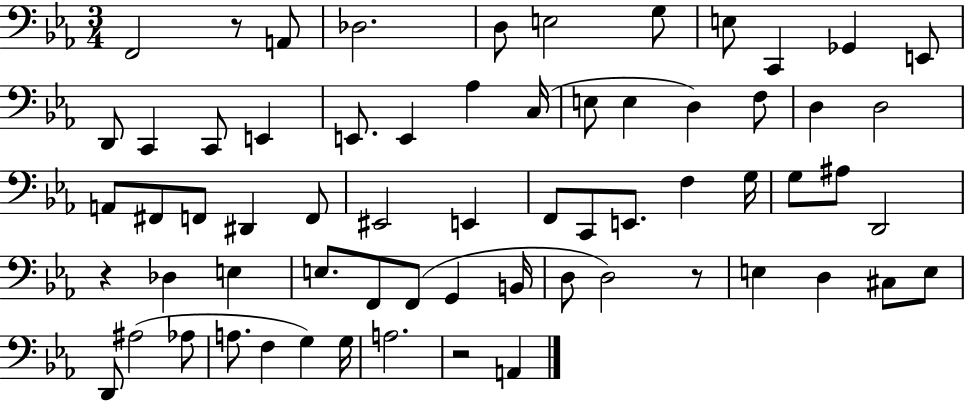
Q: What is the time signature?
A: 3/4